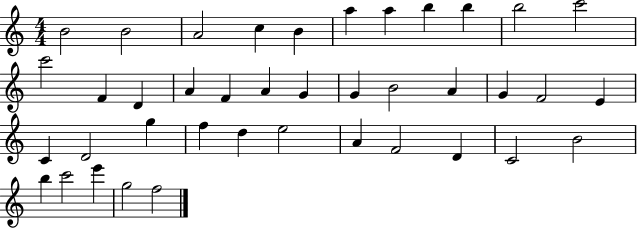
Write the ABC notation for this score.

X:1
T:
M:4/4
L:1/8
K:C
B4 B4 | A4 c2 B2 | a2 a2 b2 b2 | b4 c'4 |
c'4 F2 D2 | A2 F2 A2 G2 | G2 B4 A2 | G2 F4 E2 |
C2 D4 g2 | f2 d2 e4 | A2 F4 D2 | C4 B4 |
b2 c'4 e'2 | g4 f4 |]